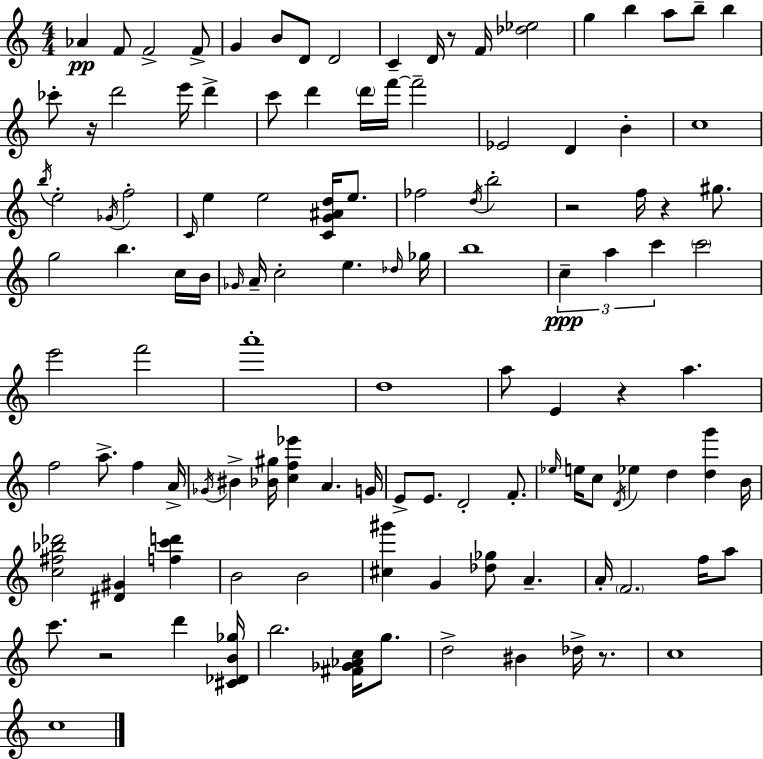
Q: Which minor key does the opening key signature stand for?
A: A minor